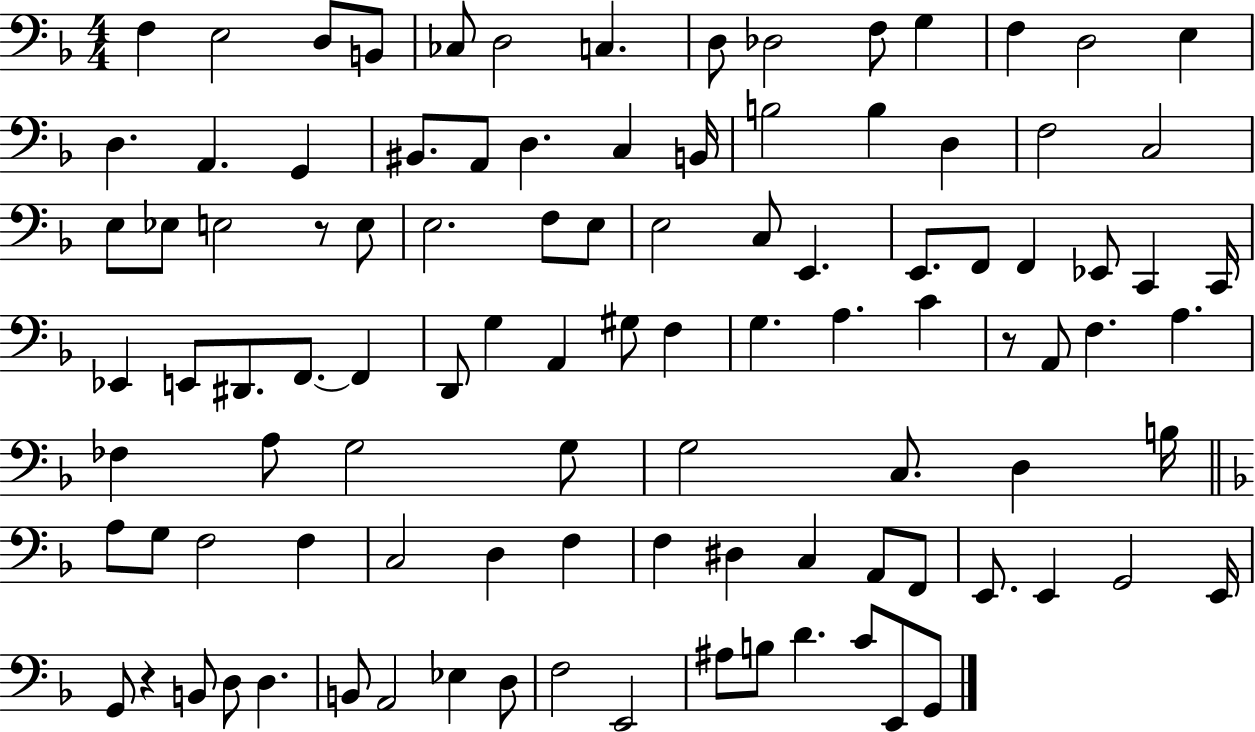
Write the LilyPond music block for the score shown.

{
  \clef bass
  \numericTimeSignature
  \time 4/4
  \key f \major
  f4 e2 d8 b,8 | ces8 d2 c4. | d8 des2 f8 g4 | f4 d2 e4 | \break d4. a,4. g,4 | bis,8. a,8 d4. c4 b,16 | b2 b4 d4 | f2 c2 | \break e8 ees8 e2 r8 e8 | e2. f8 e8 | e2 c8 e,4. | e,8. f,8 f,4 ees,8 c,4 c,16 | \break ees,4 e,8 dis,8. f,8.~ f,4 | d,8 g4 a,4 gis8 f4 | g4. a4. c'4 | r8 a,8 f4. a4. | \break fes4 a8 g2 g8 | g2 c8. d4 b16 | \bar "||" \break \key d \minor a8 g8 f2 f4 | c2 d4 f4 | f4 dis4 c4 a,8 f,8 | e,8. e,4 g,2 e,16 | \break g,8 r4 b,8 d8 d4. | b,8 a,2 ees4 d8 | f2 e,2 | ais8 b8 d'4. c'8 e,8 g,8 | \break \bar "|."
}